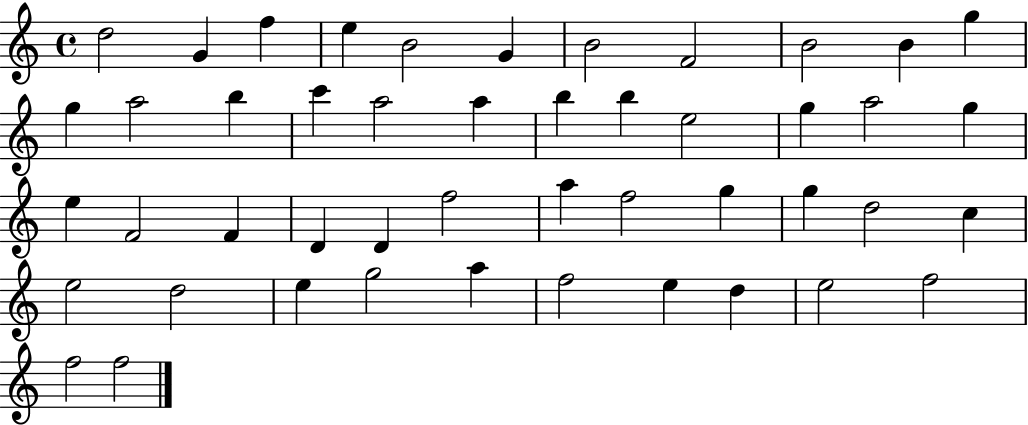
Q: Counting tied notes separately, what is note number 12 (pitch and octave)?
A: G5